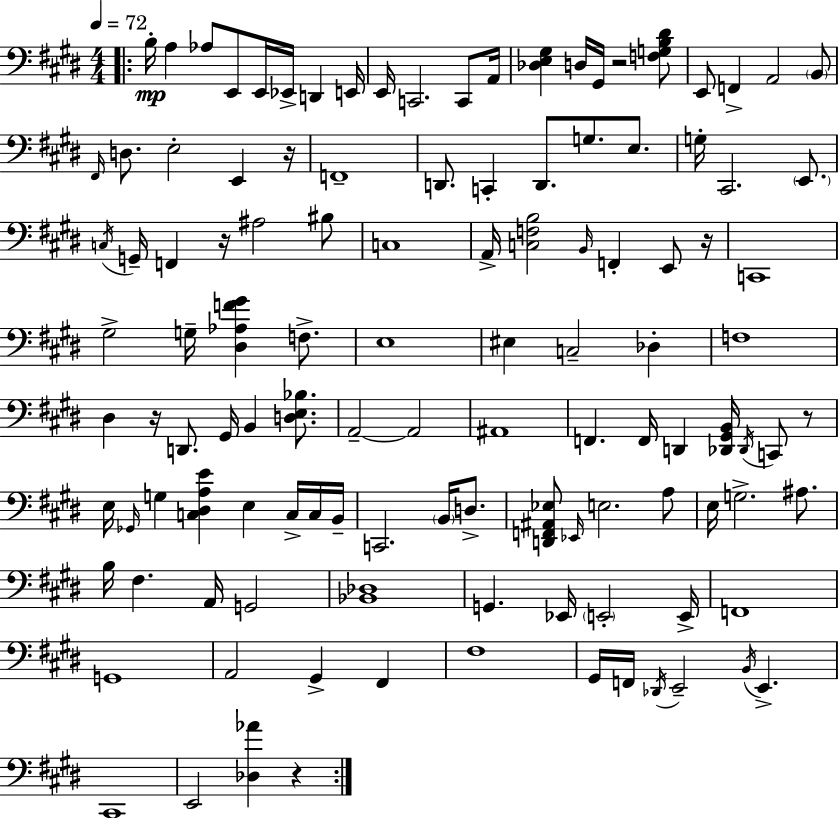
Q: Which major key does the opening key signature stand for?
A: E major